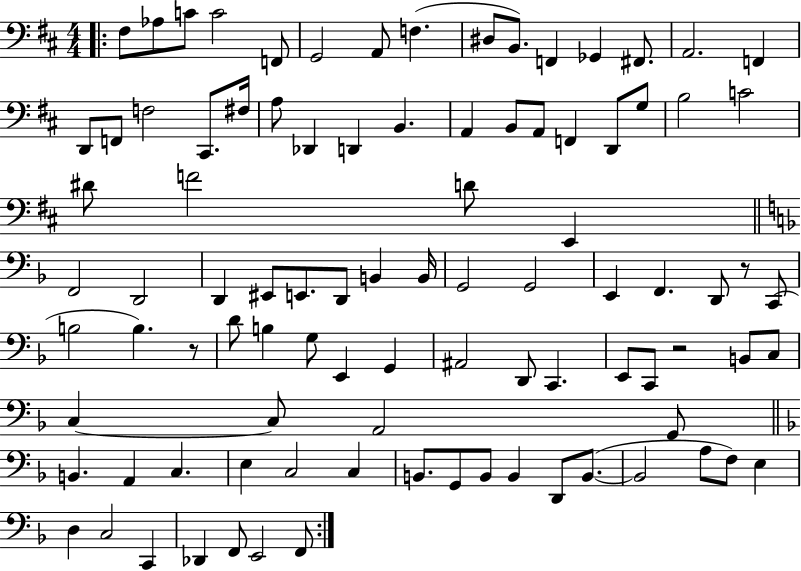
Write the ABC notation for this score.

X:1
T:
M:4/4
L:1/8
K:D clef=bass
|: F, _A, =C =C4 =F,, | G,,4 A,, (=F,3 | ^D, B,,3/2) =F,,2 _G,,2 ^F,,3/2 | A,,6 =F,,2 |
D,, =F,, =F,4 C,,3/2 ^F,/2 | A, _D,,2 =D,,2 B,,3 | A,,2 B,, A,, =F,,2 D,, G, | B,4 =C4 |
^D =F4 =D E,,2 ||
K:F clef=bass
F,,4 D,,4 | D,,2 ^E,, =E,,3/2 D,, =B,,2 =B,,/2 | G,,4 G,,4 | E,,2 F,,3 D,, z (C,, |
=B,4 =B,3) z | D =B,2 G, E,,2 G,,2 | ^A,,4 D,, C,,3 | E,, C,, z4 =B,, C, |
C,2- C, A,,4 G,, ||
K:F clef=bass
=B,,3 A,,2 C,3 | E,2 C,4 C,2 | =B,,3/2 G,, =B,, =B,,2 D,, (=B,,3/2- | =B,,4 A, F,) E,2 |
D,2 C,4 C,,2 | _D,,2 F,, E,,4 F,, :|